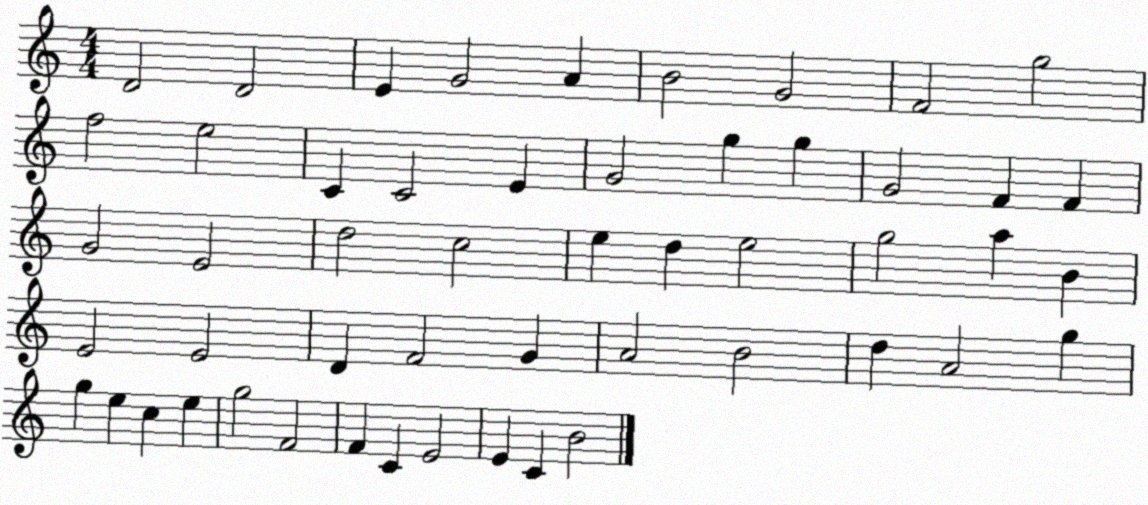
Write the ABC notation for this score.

X:1
T:
M:4/4
L:1/8
K:C
D4 D4 | E2 G4 A2 | B4 G4 | F4 g4 |
f4 e4 | C2 C4 E2 | G4 g2 g2 | G4 F2 F2 |
G4 E4 | d4 c4 | e2 d2 e4 | g4 a2 B2 |
E4 E4 | D2 F4 G2 | A4 B4 | d2 A4 g2 |
g2 e2 c2 e2 | g4 F4 | F2 C2 E4 | E2 C2 B4 |]